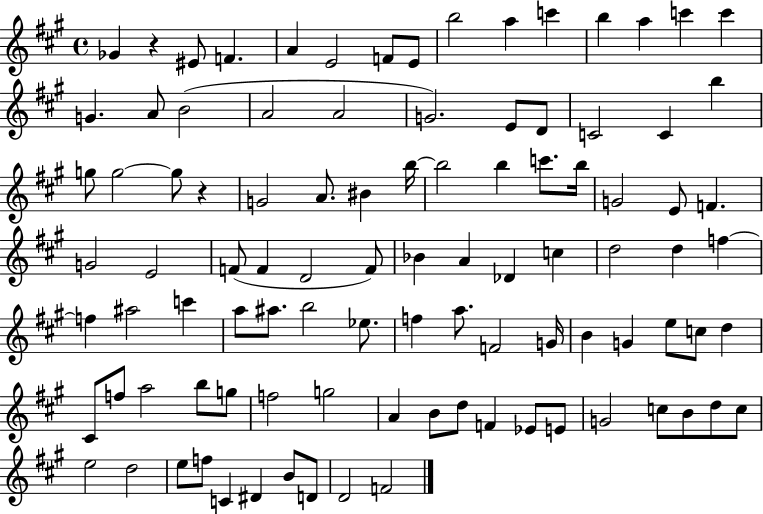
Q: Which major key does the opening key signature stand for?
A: A major